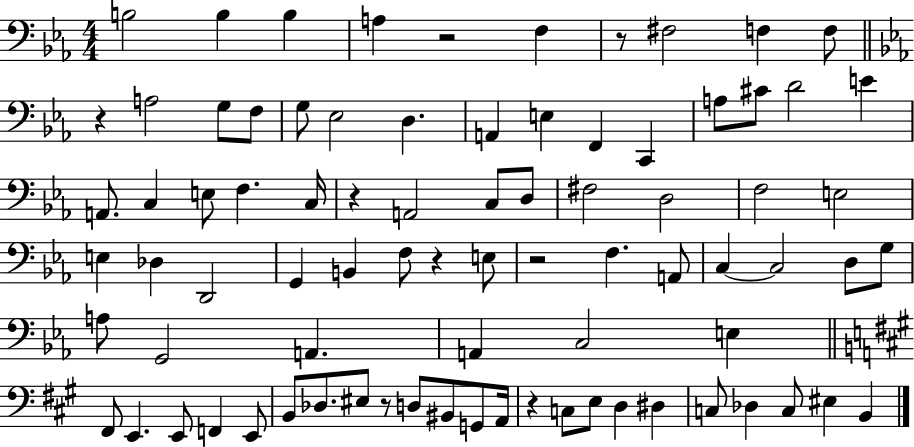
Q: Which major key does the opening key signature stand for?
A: Eb major